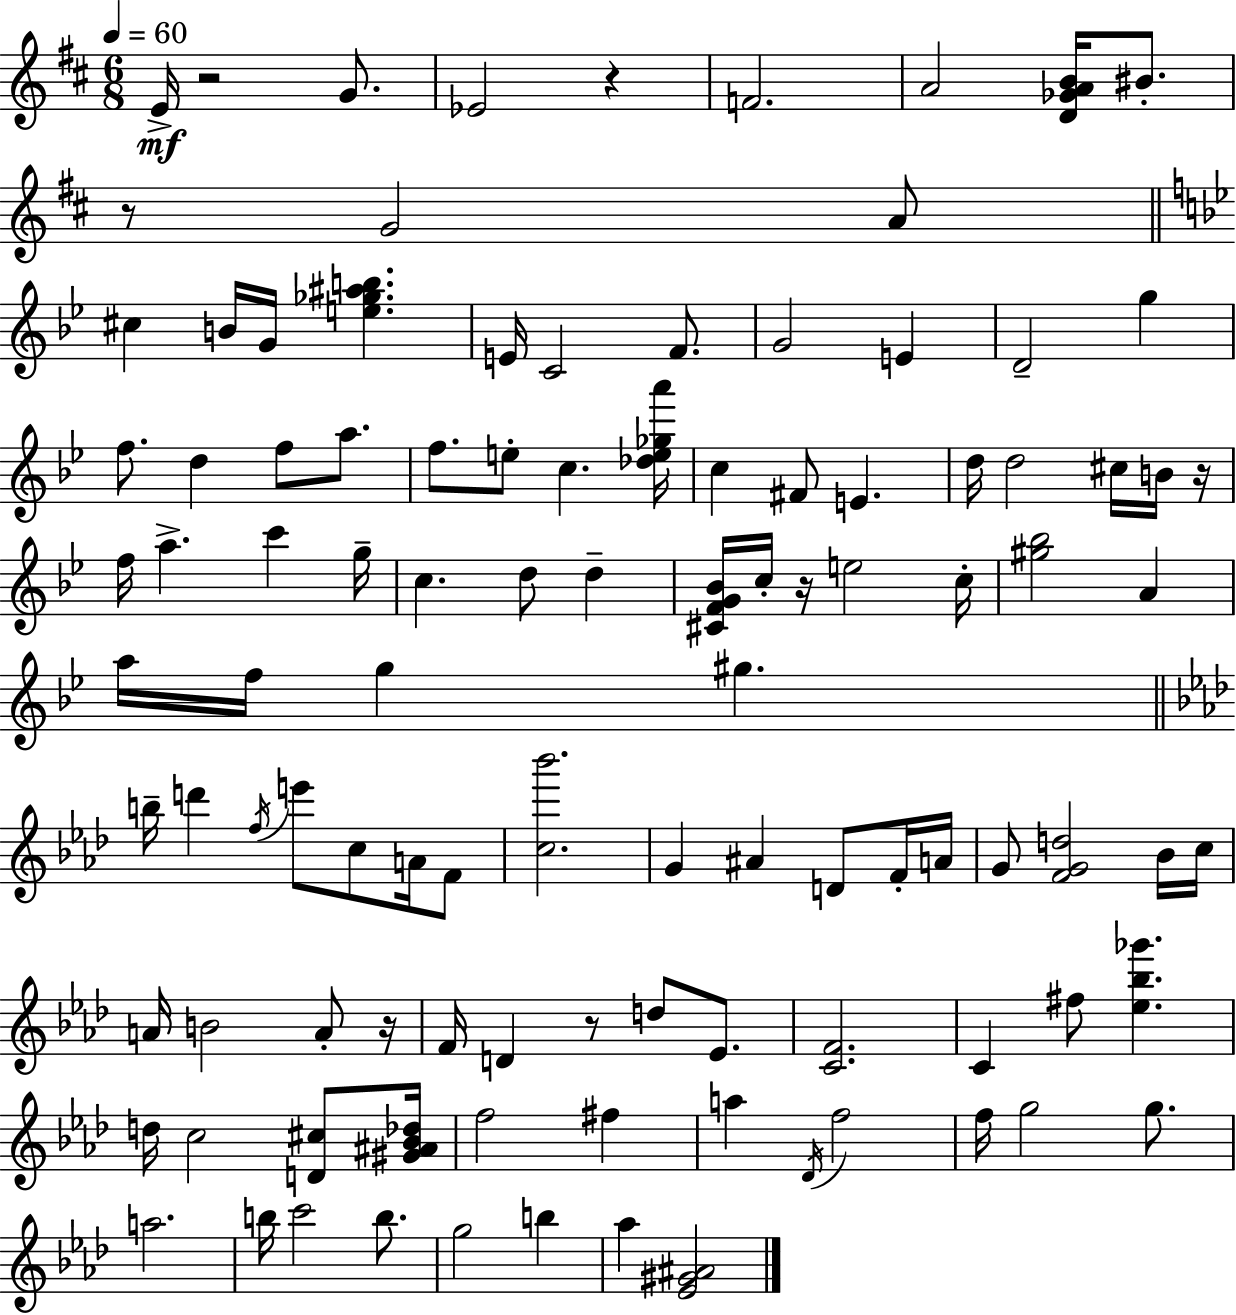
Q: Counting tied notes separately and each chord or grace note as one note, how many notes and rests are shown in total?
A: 107